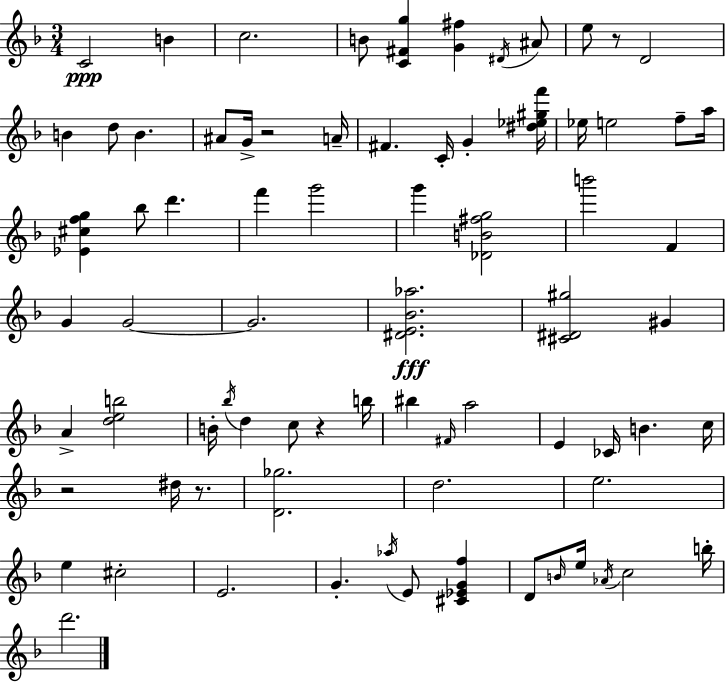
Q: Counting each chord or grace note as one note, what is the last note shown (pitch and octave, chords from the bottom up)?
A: D6